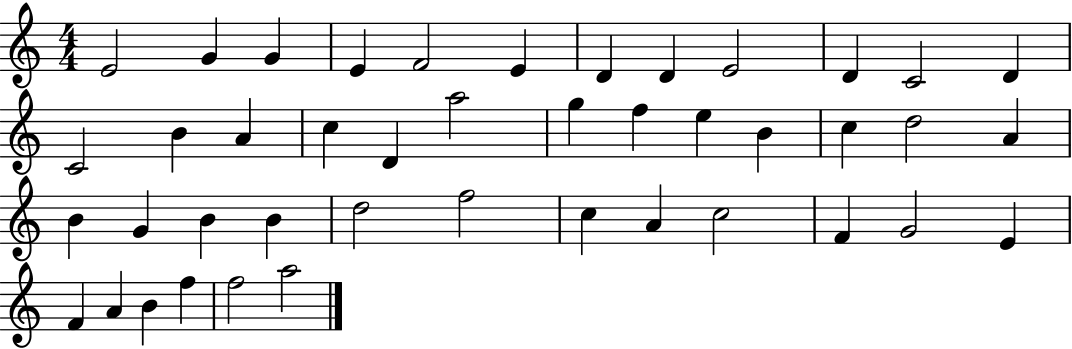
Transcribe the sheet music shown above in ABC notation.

X:1
T:
M:4/4
L:1/8
K:C
E4 G2 G2 | E2 F4 E2 | D2 D2 E4 | D2 C4 D2 |
C4 B2 A2 | c2 D2 a4 | g2 f2 e2 B2 | c2 d4 A2 |
B2 G2 B2 B2 | d4 f4 | c2 A2 c4 | F2 G4 E2 |
F2 A2 B2 f2 | f4 a4 |]